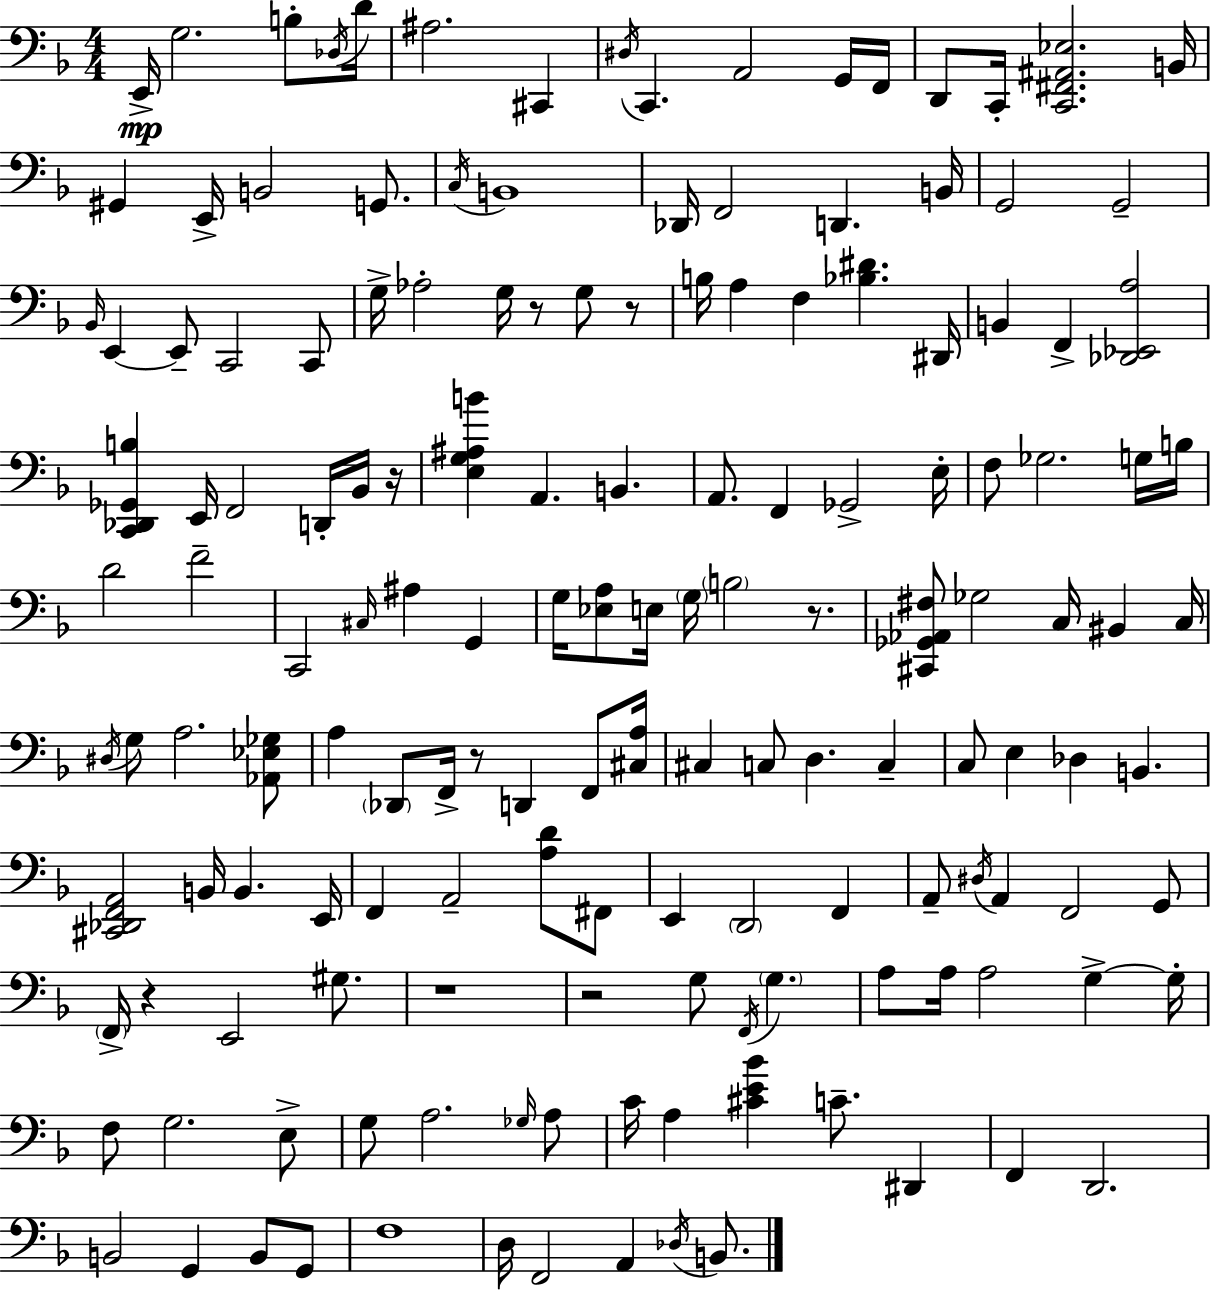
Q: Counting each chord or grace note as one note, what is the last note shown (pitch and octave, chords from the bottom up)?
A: B2